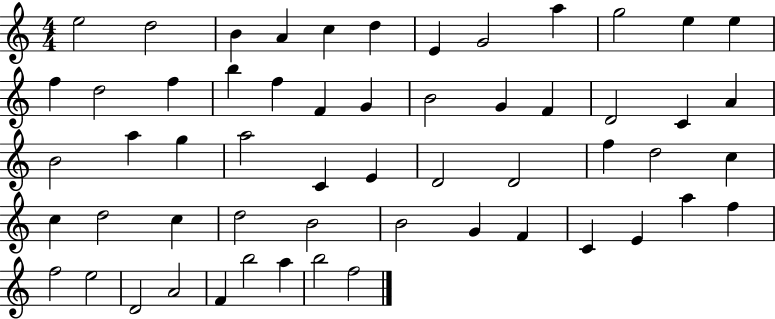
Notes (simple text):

E5/h D5/h B4/q A4/q C5/q D5/q E4/q G4/h A5/q G5/h E5/q E5/q F5/q D5/h F5/q B5/q F5/q F4/q G4/q B4/h G4/q F4/q D4/h C4/q A4/q B4/h A5/q G5/q A5/h C4/q E4/q D4/h D4/h F5/q D5/h C5/q C5/q D5/h C5/q D5/h B4/h B4/h G4/q F4/q C4/q E4/q A5/q F5/q F5/h E5/h D4/h A4/h F4/q B5/h A5/q B5/h F5/h